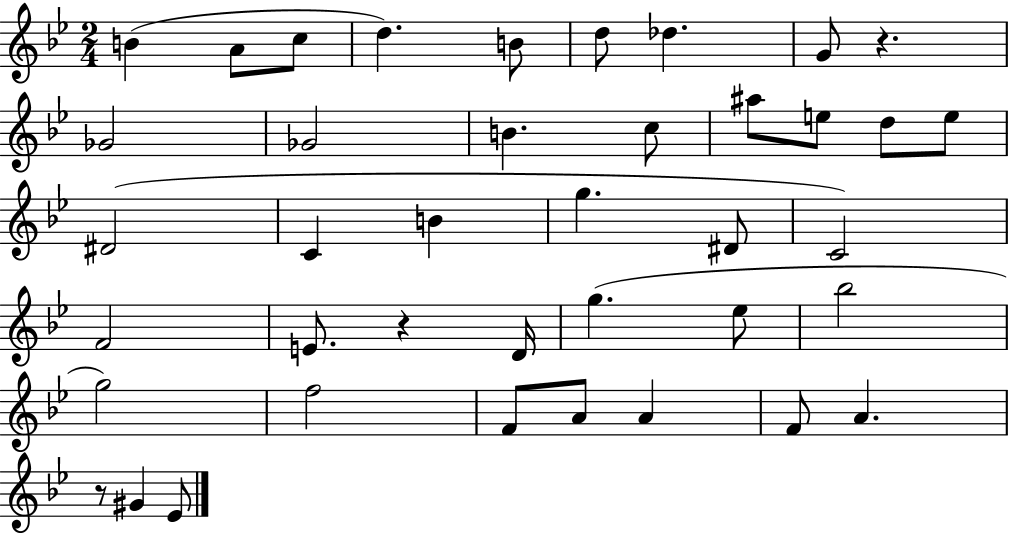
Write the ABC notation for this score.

X:1
T:
M:2/4
L:1/8
K:Bb
(=B2 A c | d3) =B | d _d3 | G z3 |
_G4 | _G4 | =B3 c | ^a =e d =e |
(^D4 | C2 =B2 | g3 ^D | C4) |
F4 | =E3/2 z2 D/2 | (g3 e | b4 |
g4) | f4 | F A A2 | F A3 |
z ^G2 E |]